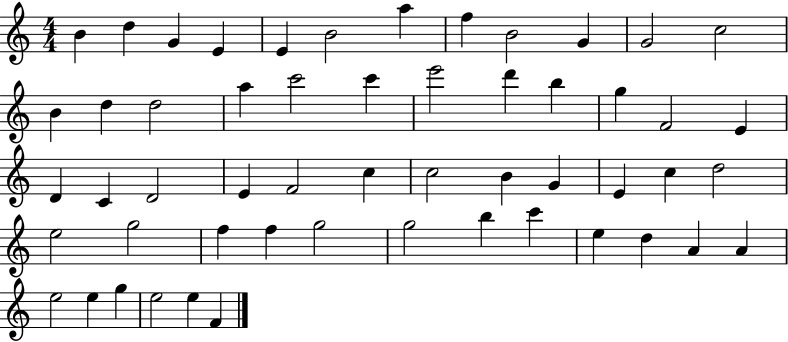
X:1
T:
M:4/4
L:1/8
K:C
B2 d2 G2 E2 | E2 B4 a2 | f2 B4 G2 | G4 c4 |
B2 d2 d4 | a2 c'4 c'2 | e'4 d'2 b2 | g2 F4 E2 |
D2 C2 D4 | E2 F4 c2 | c4 B2 G2 | E2 c2 d4 |
e4 g4 | f2 f2 g4 | g4 b2 c'2 | e2 d2 A2 A2 |
e4 e2 g2 | e4 e2 F2 |]